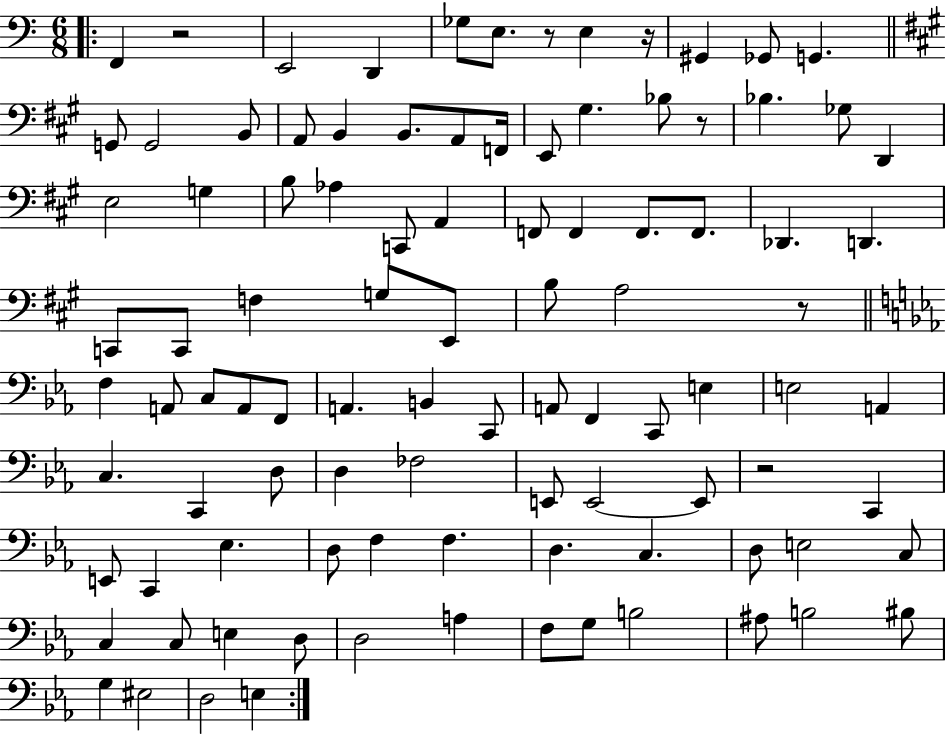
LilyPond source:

{
  \clef bass
  \numericTimeSignature
  \time 6/8
  \key c \major
  \repeat volta 2 { \bar ".|:" f,4 r2 | e,2 d,4 | ges8 e8. r8 e4 r16 | gis,4 ges,8 g,4. | \break \bar "||" \break \key a \major g,8 g,2 b,8 | a,8 b,4 b,8. a,8 f,16 | e,8 gis4. bes8 r8 | bes4. ges8 d,4 | \break e2 g4 | b8 aes4 c,8 a,4 | f,8 f,4 f,8. f,8. | des,4. d,4. | \break c,8 c,8 f4 g8 e,8 | b8 a2 r8 | \bar "||" \break \key ees \major f4 a,8 c8 a,8 f,8 | a,4. b,4 c,8 | a,8 f,4 c,8 e4 | e2 a,4 | \break c4. c,4 d8 | d4 fes2 | e,8 e,2~ e,8 | r2 c,4 | \break e,8 c,4 ees4. | d8 f4 f4. | d4. c4. | d8 e2 c8 | \break c4 c8 e4 d8 | d2 a4 | f8 g8 b2 | ais8 b2 bis8 | \break g4 eis2 | d2 e4 | }
}